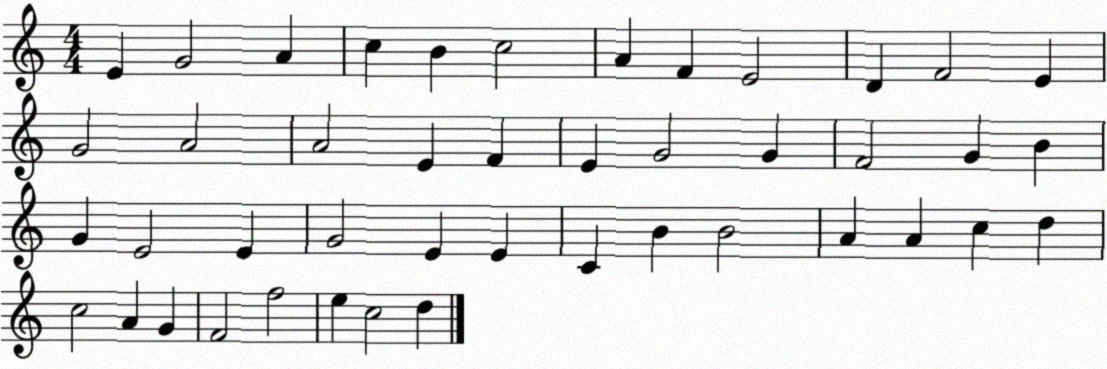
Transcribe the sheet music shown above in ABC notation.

X:1
T:
M:4/4
L:1/8
K:C
E2 G4 A2 | c2 B2 c4 | A2 F2 E4 | D2 F4 E2 |
G4 A4 | A4 E2 F2 | E2 G4 G2 | F4 G2 B2 |
G2 E4 E2 | G4 E2 E2 | C2 B2 B4 | A2 A2 c2 d2 |
c4 A2 G2 | F4 f4 | e2 c4 d2 |]